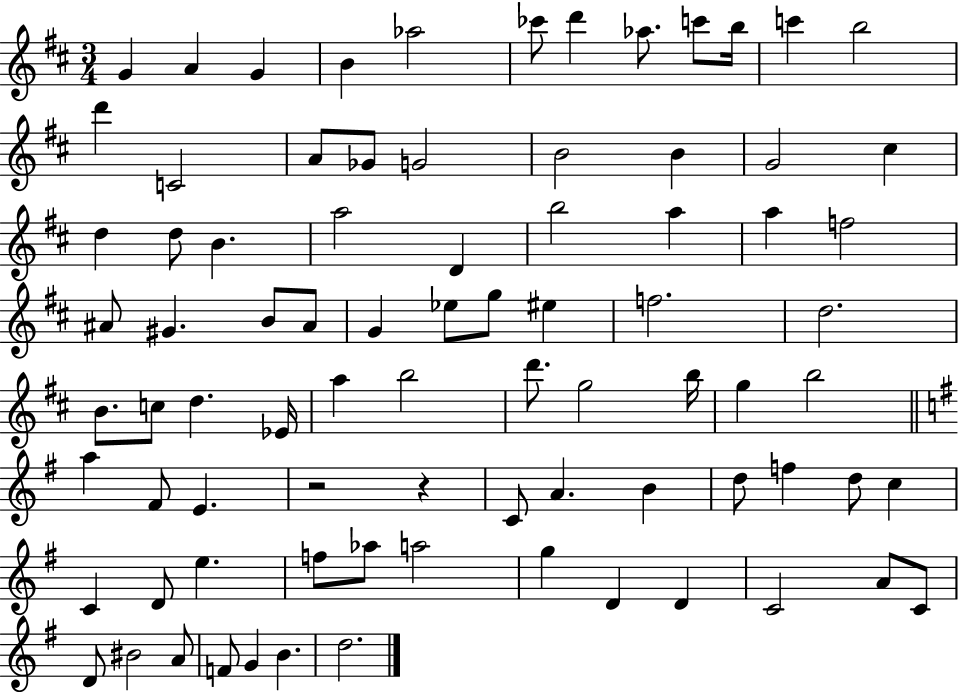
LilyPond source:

{
  \clef treble
  \numericTimeSignature
  \time 3/4
  \key d \major
  g'4 a'4 g'4 | b'4 aes''2 | ces'''8 d'''4 aes''8. c'''8 b''16 | c'''4 b''2 | \break d'''4 c'2 | a'8 ges'8 g'2 | b'2 b'4 | g'2 cis''4 | \break d''4 d''8 b'4. | a''2 d'4 | b''2 a''4 | a''4 f''2 | \break ais'8 gis'4. b'8 ais'8 | g'4 ees''8 g''8 eis''4 | f''2. | d''2. | \break b'8. c''8 d''4. ees'16 | a''4 b''2 | d'''8. g''2 b''16 | g''4 b''2 | \break \bar "||" \break \key g \major a''4 fis'8 e'4. | r2 r4 | c'8 a'4. b'4 | d''8 f''4 d''8 c''4 | \break c'4 d'8 e''4. | f''8 aes''8 a''2 | g''4 d'4 d'4 | c'2 a'8 c'8 | \break d'8 bis'2 a'8 | f'8 g'4 b'4. | d''2. | \bar "|."
}